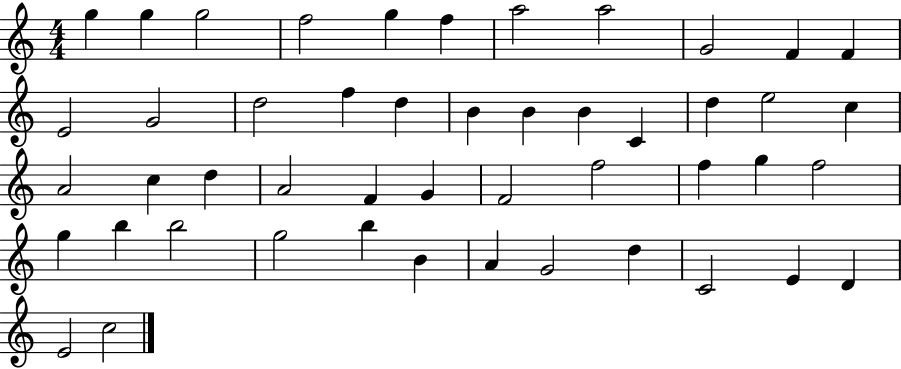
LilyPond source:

{
  \clef treble
  \numericTimeSignature
  \time 4/4
  \key c \major
  g''4 g''4 g''2 | f''2 g''4 f''4 | a''2 a''2 | g'2 f'4 f'4 | \break e'2 g'2 | d''2 f''4 d''4 | b'4 b'4 b'4 c'4 | d''4 e''2 c''4 | \break a'2 c''4 d''4 | a'2 f'4 g'4 | f'2 f''2 | f''4 g''4 f''2 | \break g''4 b''4 b''2 | g''2 b''4 b'4 | a'4 g'2 d''4 | c'2 e'4 d'4 | \break e'2 c''2 | \bar "|."
}